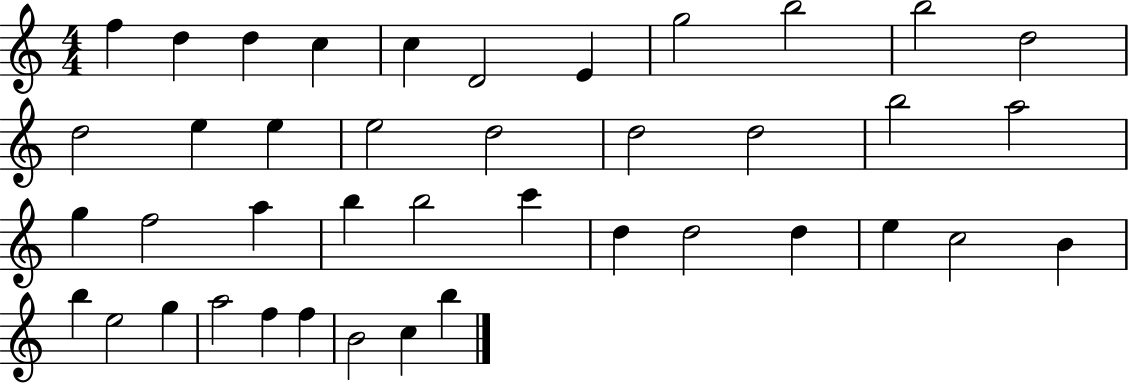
{
  \clef treble
  \numericTimeSignature
  \time 4/4
  \key c \major
  f''4 d''4 d''4 c''4 | c''4 d'2 e'4 | g''2 b''2 | b''2 d''2 | \break d''2 e''4 e''4 | e''2 d''2 | d''2 d''2 | b''2 a''2 | \break g''4 f''2 a''4 | b''4 b''2 c'''4 | d''4 d''2 d''4 | e''4 c''2 b'4 | \break b''4 e''2 g''4 | a''2 f''4 f''4 | b'2 c''4 b''4 | \bar "|."
}